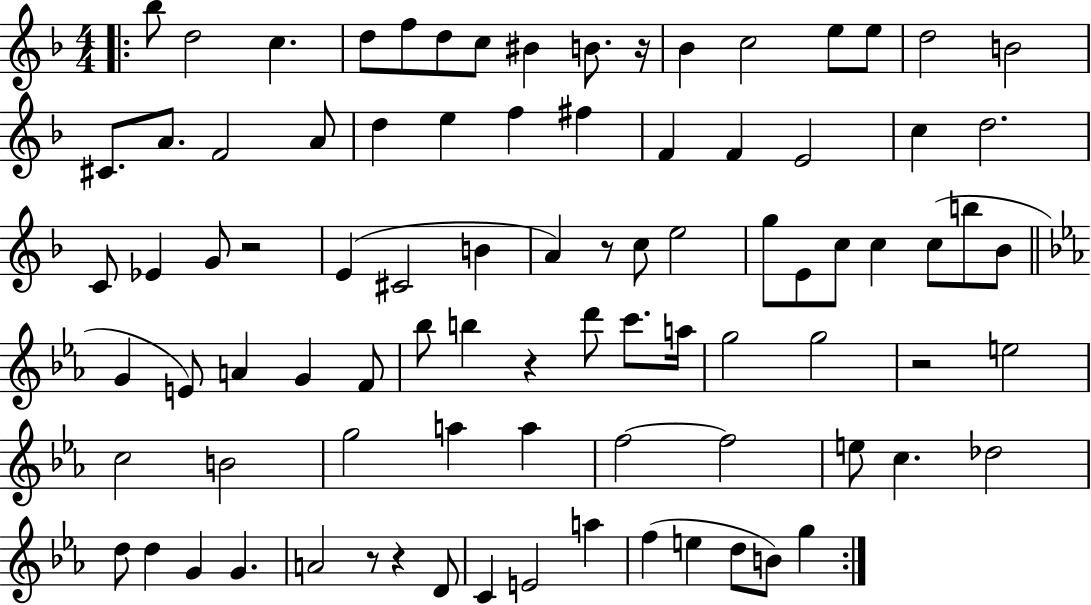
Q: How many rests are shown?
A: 7